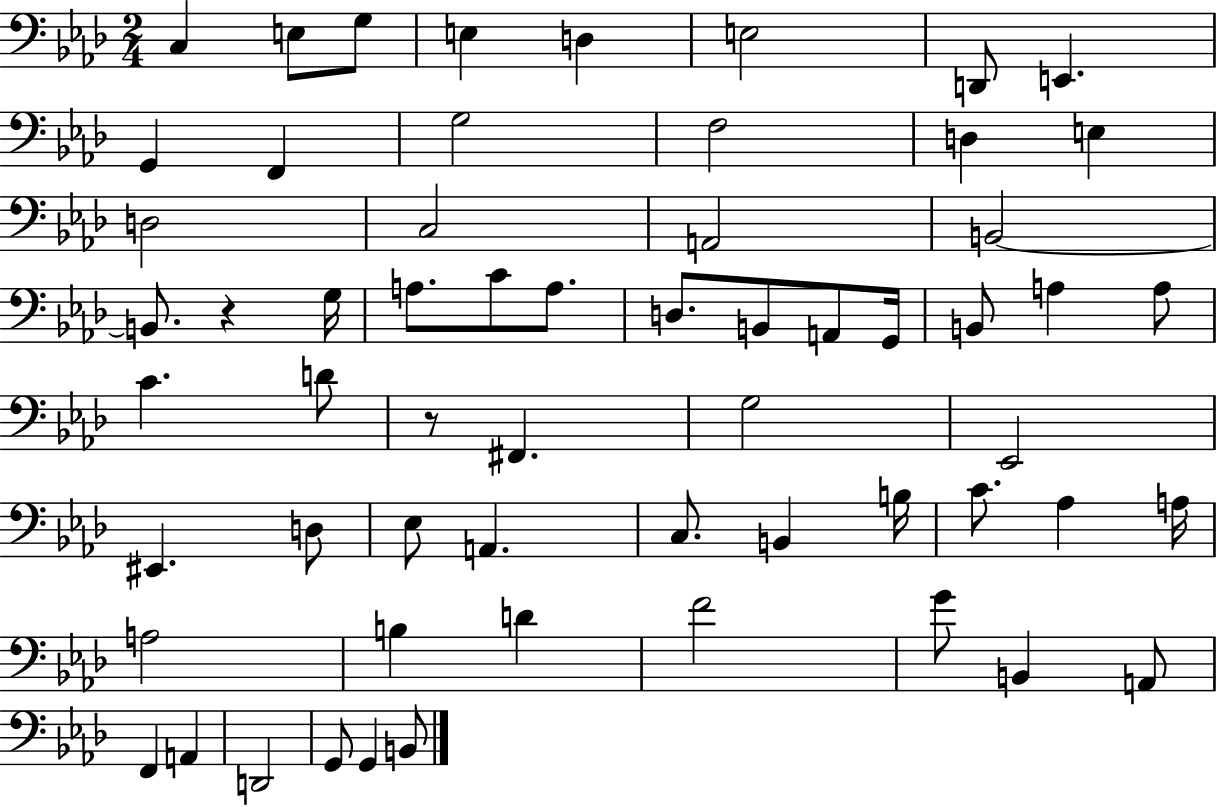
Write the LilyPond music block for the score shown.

{
  \clef bass
  \numericTimeSignature
  \time 2/4
  \key aes \major
  c4 e8 g8 | e4 d4 | e2 | d,8 e,4. | \break g,4 f,4 | g2 | f2 | d4 e4 | \break d2 | c2 | a,2 | b,2~ | \break b,8. r4 g16 | a8. c'8 a8. | d8. b,8 a,8 g,16 | b,8 a4 a8 | \break c'4. d'8 | r8 fis,4. | g2 | ees,2 | \break eis,4. d8 | ees8 a,4. | c8. b,4 b16 | c'8. aes4 a16 | \break a2 | b4 d'4 | f'2 | g'8 b,4 a,8 | \break f,4 a,4 | d,2 | g,8 g,4 b,8 | \bar "|."
}